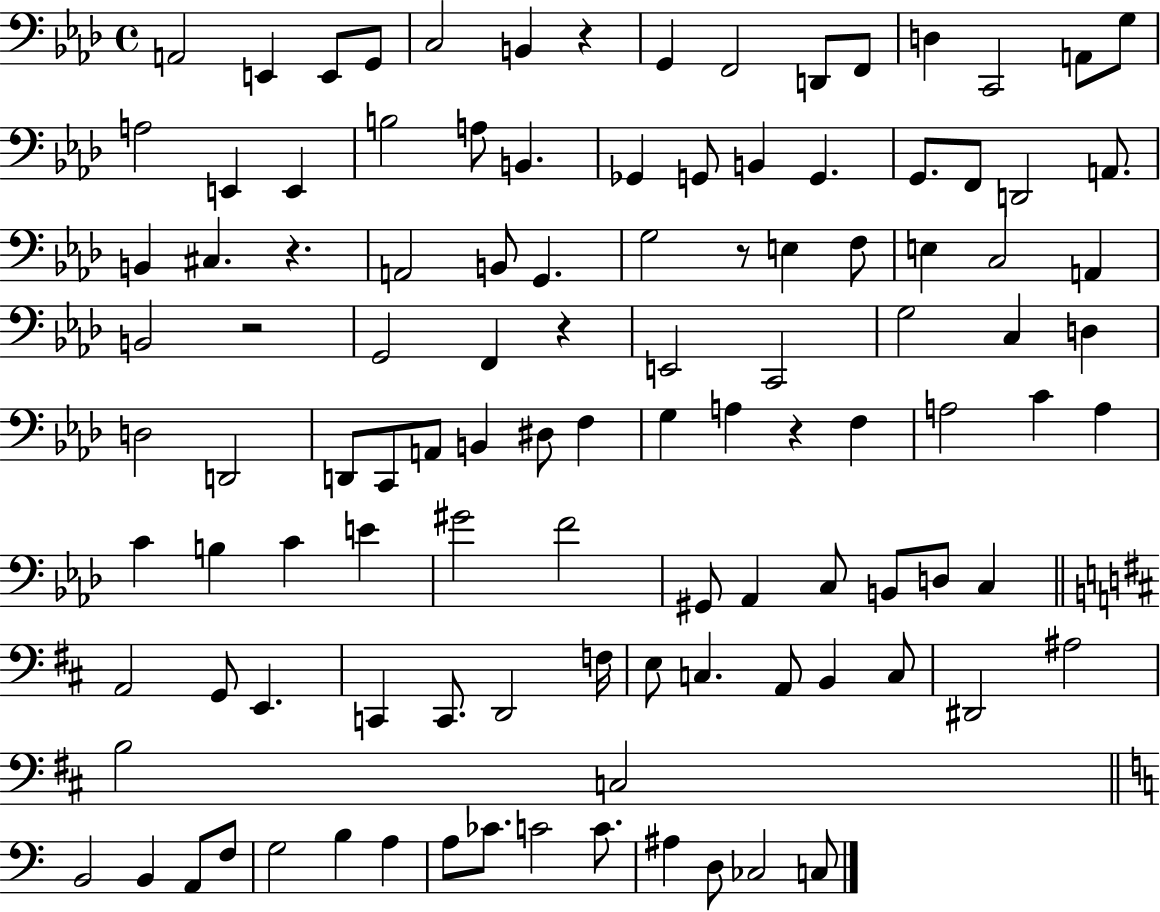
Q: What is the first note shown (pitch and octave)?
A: A2